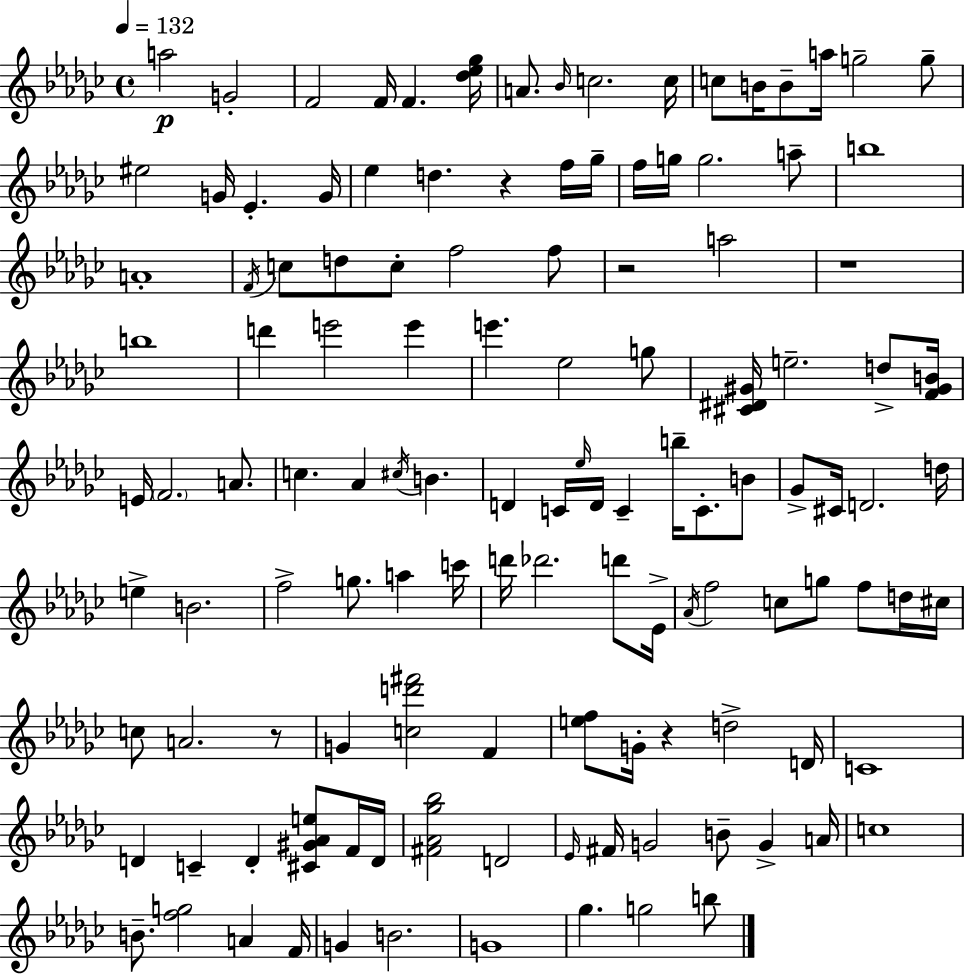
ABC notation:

X:1
T:
M:C
L:1/8
Q:1/4=132
K:Ebm
!p!=a4 .=G4 | F4 F/2 F3 [deg]/2 | =A3/2 {B/2} =c6 =c/2 | =c =B/2 !tenuto!=B =a/2 !tenuto!=g4 !tenuto!=g |
^e4 =G/2 ._E3 =G/2 | e2 =d3 z2 f/2 !tenuto!g/2 | f/2 =g/2 =g6 !tenuto!=a | =b8 |
.=A8 | {/F/2} =c =d .=c f4 f | z4 =a4 | z8 |
=b8 | =d'2 =e'4 =e'2 | =e'3 _e4 =g | [^C^D^G]/2 !tenuto!=e6 !accent!=d [F^G=B]/2 |
=E/2 F6 =A3/2 | =c3 A2 {/^c/2} =B3 | =D2 =C/2 {e/2} =D/2 !tenuto!=C2 !tenuto!=b/2 .=C3/2 =B | !accent!G ^C/2 =D6 =d/2 |
!accent!=e2 =B6 | !accent!f4 =g3/2 =a2 =c'/2 | =d'/2 _d'6 =d' !accent!E/2 | {/A/2} f4 =c =g f =d/2 ^c/2 |
=c =A6 z | =G2 [=c=d'^f']4 =F2 | [=ef] .=G/2 z2 !accent!=d4 =D/2 | =C8 |
=D2 !tenuto!=C2 .=D2 [^C^GA=e] F/2 =D/2 | [^FAgb]4 =D4 | {E/2} ^F/2 =G4 !tenuto!=B !accent!=G2 =A/2 | =c8 |
!tenuto!=B3/2 [f=g]4 =A2 F/2 | =G2 =B6 | =G8 | g3 =g4 =b |]